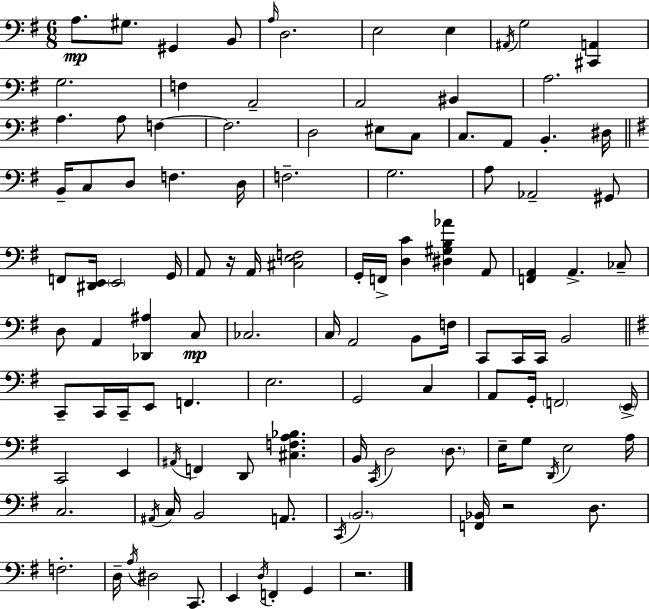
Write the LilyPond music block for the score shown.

{
  \clef bass
  \numericTimeSignature
  \time 6/8
  \key e \minor
  a8.\mp gis8. gis,4 b,8 | \grace { a16 } d2. | e2 e4 | \acciaccatura { ais,16 } g2 <cis, a,>4 | \break g2. | f4 a,2-- | a,2 bis,4 | a2. | \break a4. a8 f4~ | f2. | d2 eis8 c8 | c8. a,8 b,4.-. dis16 | \break \bar "||" \break \key g \major b,16-- c8 d8 f4. d16 | f2.-- | g2. | a8 aes,2-- gis,8 | \break f,8 <dis, e,>16 \parenthesize e,2 g,16 | a,8 r16 a,16 <cis e f>2 | g,16-. f,16-> <d c'>4 <dis gis b aes'>4 a,8 | <f, a,>4 a,4.-> ces8-- | \break d8 a,4 <des, ais>4 c8\mp | ces2. | c16 a,2 b,8 f16 | c,8 c,16 c,16 b,2 | \break \bar "||" \break \key g \major c,8-- c,16 c,16-- e,8 f,4. | e2. | g,2 c4 | a,8 g,16-. \parenthesize f,2 \parenthesize e,16-> | \break c,2 e,4 | \acciaccatura { ais,16 } f,4 d,8 <cis f a bes>4. | b,16 \acciaccatura { c,16 } d2 \parenthesize d8. | e16-- g8 \acciaccatura { d,16 } e2 a16 | \break c2. | \acciaccatura { ais,16 } c16 b,2 a,8. | \acciaccatura { c,16 } \parenthesize b,2. | <f, bes,>16 r2 d8. | \break f2.-. | d16-- \acciaccatura { a16 } dis2 c,8. | e,4 \acciaccatura { d16 } f,4-. g,4 | r2. | \break \bar "|."
}